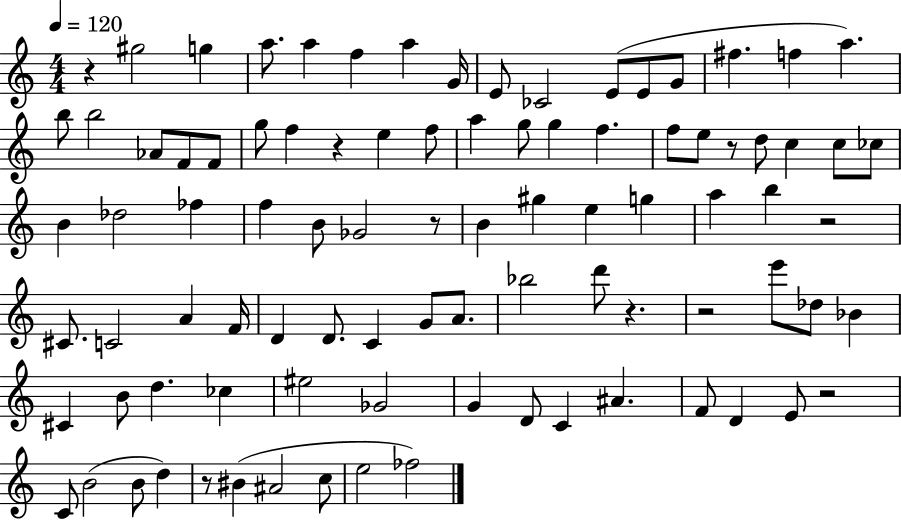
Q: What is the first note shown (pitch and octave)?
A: G#5